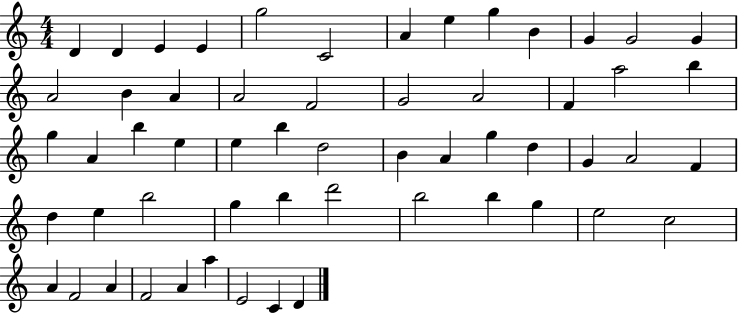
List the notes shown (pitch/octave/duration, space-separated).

D4/q D4/q E4/q E4/q G5/h C4/h A4/q E5/q G5/q B4/q G4/q G4/h G4/q A4/h B4/q A4/q A4/h F4/h G4/h A4/h F4/q A5/h B5/q G5/q A4/q B5/q E5/q E5/q B5/q D5/h B4/q A4/q G5/q D5/q G4/q A4/h F4/q D5/q E5/q B5/h G5/q B5/q D6/h B5/h B5/q G5/q E5/h C5/h A4/q F4/h A4/q F4/h A4/q A5/q E4/h C4/q D4/q